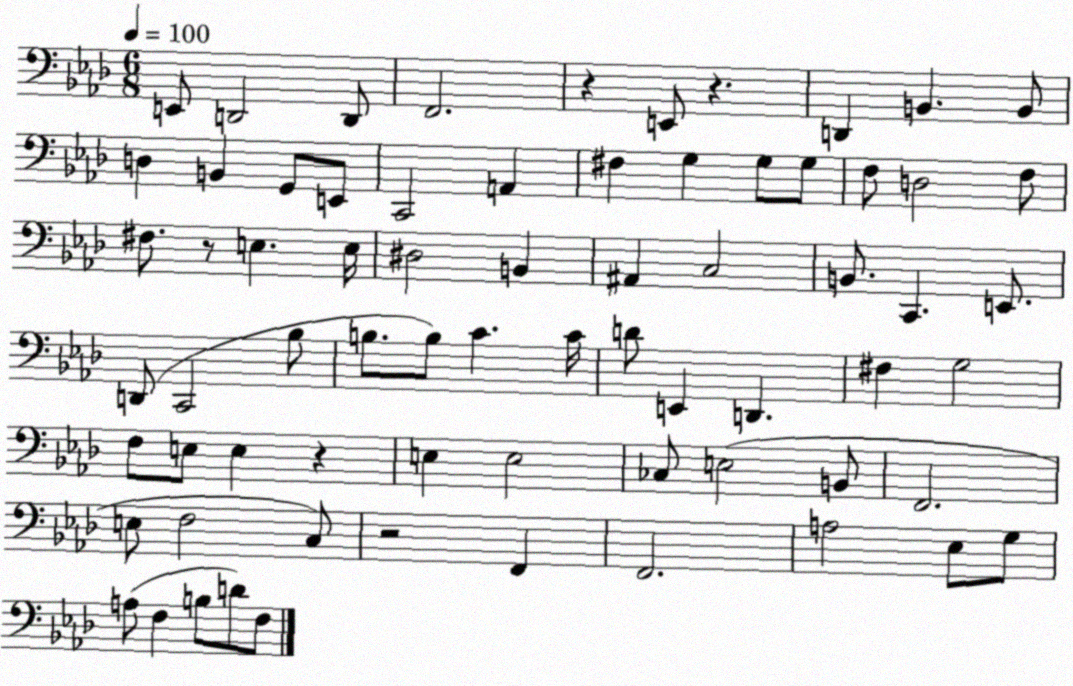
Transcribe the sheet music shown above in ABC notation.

X:1
T:
M:6/8
L:1/8
Q:1/4=100
K:Ab clef=bass
=E,, =D,,4 =D,, | F,,6 | z2 =E,, z3 | =D,,2 =B,,3 =B,, |
=D,2 =B,,2 G,, =E,, | C,,4 =A,,2 | ^F,2 G,2 G, G, | F, =D,4 F, |
^F,3/2 z =E,3 =E,/2 | ^D,4 =B,,2 | ^A,,2 C,4 | =B,,3/2 C,,3 =E,,3/2 |
(=D,, C,,4 B, | =B,3/2 =B,) C3 C/2 | =D =E,,2 =D,,3 | ^F,2 G,4 |
F, =E, =E,2 z2 | =E,2 =E,4 | _C, (=E,4 =B,, | F,,6 |
=E, F,4 C,) | z4 F,,2 | F,,6 | =A,4 E, G, |
(=A, F,2 =B, =D) F, |]